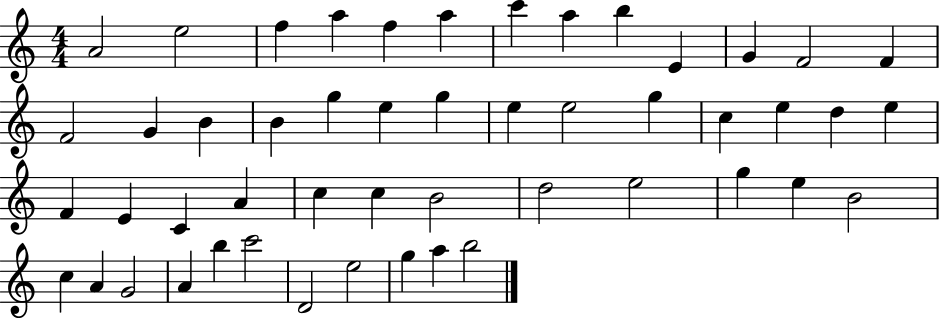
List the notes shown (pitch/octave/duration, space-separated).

A4/h E5/h F5/q A5/q F5/q A5/q C6/q A5/q B5/q E4/q G4/q F4/h F4/q F4/h G4/q B4/q B4/q G5/q E5/q G5/q E5/q E5/h G5/q C5/q E5/q D5/q E5/q F4/q E4/q C4/q A4/q C5/q C5/q B4/h D5/h E5/h G5/q E5/q B4/h C5/q A4/q G4/h A4/q B5/q C6/h D4/h E5/h G5/q A5/q B5/h